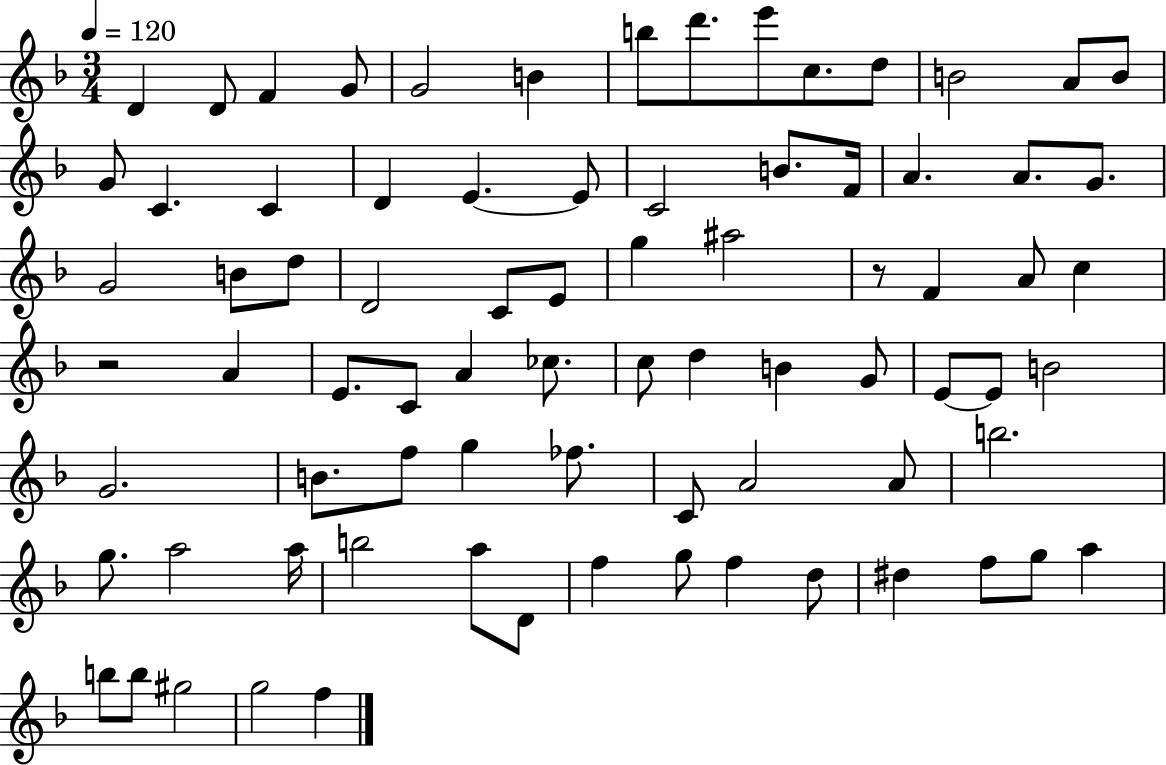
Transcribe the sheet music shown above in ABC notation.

X:1
T:
M:3/4
L:1/8
Q:1/4=120
K:F
D2 D F2 G | G4 =B2 | =b d'3/2 e' c3/2 d | =B4 A =B |
G C3 C2 | D2 E3- E | C4 =B3/2 F/2 | A3 A3/2 G3/2 |
G4 =B d | D4 C E | g2 ^a4 | z F2 A c2 |
z4 A2 | E3/2 C A2 _c3/2 | c d2 =B2 G | E- E =B4 |
G6 | =B3/2 f g2 _f3/2 | C A4 A | =b6 |
g3/2 a4 a/2 | =b4 a D | f2 g f2 d | ^d2 f g a2 |
=b =b ^g4 | g4 f2 |]